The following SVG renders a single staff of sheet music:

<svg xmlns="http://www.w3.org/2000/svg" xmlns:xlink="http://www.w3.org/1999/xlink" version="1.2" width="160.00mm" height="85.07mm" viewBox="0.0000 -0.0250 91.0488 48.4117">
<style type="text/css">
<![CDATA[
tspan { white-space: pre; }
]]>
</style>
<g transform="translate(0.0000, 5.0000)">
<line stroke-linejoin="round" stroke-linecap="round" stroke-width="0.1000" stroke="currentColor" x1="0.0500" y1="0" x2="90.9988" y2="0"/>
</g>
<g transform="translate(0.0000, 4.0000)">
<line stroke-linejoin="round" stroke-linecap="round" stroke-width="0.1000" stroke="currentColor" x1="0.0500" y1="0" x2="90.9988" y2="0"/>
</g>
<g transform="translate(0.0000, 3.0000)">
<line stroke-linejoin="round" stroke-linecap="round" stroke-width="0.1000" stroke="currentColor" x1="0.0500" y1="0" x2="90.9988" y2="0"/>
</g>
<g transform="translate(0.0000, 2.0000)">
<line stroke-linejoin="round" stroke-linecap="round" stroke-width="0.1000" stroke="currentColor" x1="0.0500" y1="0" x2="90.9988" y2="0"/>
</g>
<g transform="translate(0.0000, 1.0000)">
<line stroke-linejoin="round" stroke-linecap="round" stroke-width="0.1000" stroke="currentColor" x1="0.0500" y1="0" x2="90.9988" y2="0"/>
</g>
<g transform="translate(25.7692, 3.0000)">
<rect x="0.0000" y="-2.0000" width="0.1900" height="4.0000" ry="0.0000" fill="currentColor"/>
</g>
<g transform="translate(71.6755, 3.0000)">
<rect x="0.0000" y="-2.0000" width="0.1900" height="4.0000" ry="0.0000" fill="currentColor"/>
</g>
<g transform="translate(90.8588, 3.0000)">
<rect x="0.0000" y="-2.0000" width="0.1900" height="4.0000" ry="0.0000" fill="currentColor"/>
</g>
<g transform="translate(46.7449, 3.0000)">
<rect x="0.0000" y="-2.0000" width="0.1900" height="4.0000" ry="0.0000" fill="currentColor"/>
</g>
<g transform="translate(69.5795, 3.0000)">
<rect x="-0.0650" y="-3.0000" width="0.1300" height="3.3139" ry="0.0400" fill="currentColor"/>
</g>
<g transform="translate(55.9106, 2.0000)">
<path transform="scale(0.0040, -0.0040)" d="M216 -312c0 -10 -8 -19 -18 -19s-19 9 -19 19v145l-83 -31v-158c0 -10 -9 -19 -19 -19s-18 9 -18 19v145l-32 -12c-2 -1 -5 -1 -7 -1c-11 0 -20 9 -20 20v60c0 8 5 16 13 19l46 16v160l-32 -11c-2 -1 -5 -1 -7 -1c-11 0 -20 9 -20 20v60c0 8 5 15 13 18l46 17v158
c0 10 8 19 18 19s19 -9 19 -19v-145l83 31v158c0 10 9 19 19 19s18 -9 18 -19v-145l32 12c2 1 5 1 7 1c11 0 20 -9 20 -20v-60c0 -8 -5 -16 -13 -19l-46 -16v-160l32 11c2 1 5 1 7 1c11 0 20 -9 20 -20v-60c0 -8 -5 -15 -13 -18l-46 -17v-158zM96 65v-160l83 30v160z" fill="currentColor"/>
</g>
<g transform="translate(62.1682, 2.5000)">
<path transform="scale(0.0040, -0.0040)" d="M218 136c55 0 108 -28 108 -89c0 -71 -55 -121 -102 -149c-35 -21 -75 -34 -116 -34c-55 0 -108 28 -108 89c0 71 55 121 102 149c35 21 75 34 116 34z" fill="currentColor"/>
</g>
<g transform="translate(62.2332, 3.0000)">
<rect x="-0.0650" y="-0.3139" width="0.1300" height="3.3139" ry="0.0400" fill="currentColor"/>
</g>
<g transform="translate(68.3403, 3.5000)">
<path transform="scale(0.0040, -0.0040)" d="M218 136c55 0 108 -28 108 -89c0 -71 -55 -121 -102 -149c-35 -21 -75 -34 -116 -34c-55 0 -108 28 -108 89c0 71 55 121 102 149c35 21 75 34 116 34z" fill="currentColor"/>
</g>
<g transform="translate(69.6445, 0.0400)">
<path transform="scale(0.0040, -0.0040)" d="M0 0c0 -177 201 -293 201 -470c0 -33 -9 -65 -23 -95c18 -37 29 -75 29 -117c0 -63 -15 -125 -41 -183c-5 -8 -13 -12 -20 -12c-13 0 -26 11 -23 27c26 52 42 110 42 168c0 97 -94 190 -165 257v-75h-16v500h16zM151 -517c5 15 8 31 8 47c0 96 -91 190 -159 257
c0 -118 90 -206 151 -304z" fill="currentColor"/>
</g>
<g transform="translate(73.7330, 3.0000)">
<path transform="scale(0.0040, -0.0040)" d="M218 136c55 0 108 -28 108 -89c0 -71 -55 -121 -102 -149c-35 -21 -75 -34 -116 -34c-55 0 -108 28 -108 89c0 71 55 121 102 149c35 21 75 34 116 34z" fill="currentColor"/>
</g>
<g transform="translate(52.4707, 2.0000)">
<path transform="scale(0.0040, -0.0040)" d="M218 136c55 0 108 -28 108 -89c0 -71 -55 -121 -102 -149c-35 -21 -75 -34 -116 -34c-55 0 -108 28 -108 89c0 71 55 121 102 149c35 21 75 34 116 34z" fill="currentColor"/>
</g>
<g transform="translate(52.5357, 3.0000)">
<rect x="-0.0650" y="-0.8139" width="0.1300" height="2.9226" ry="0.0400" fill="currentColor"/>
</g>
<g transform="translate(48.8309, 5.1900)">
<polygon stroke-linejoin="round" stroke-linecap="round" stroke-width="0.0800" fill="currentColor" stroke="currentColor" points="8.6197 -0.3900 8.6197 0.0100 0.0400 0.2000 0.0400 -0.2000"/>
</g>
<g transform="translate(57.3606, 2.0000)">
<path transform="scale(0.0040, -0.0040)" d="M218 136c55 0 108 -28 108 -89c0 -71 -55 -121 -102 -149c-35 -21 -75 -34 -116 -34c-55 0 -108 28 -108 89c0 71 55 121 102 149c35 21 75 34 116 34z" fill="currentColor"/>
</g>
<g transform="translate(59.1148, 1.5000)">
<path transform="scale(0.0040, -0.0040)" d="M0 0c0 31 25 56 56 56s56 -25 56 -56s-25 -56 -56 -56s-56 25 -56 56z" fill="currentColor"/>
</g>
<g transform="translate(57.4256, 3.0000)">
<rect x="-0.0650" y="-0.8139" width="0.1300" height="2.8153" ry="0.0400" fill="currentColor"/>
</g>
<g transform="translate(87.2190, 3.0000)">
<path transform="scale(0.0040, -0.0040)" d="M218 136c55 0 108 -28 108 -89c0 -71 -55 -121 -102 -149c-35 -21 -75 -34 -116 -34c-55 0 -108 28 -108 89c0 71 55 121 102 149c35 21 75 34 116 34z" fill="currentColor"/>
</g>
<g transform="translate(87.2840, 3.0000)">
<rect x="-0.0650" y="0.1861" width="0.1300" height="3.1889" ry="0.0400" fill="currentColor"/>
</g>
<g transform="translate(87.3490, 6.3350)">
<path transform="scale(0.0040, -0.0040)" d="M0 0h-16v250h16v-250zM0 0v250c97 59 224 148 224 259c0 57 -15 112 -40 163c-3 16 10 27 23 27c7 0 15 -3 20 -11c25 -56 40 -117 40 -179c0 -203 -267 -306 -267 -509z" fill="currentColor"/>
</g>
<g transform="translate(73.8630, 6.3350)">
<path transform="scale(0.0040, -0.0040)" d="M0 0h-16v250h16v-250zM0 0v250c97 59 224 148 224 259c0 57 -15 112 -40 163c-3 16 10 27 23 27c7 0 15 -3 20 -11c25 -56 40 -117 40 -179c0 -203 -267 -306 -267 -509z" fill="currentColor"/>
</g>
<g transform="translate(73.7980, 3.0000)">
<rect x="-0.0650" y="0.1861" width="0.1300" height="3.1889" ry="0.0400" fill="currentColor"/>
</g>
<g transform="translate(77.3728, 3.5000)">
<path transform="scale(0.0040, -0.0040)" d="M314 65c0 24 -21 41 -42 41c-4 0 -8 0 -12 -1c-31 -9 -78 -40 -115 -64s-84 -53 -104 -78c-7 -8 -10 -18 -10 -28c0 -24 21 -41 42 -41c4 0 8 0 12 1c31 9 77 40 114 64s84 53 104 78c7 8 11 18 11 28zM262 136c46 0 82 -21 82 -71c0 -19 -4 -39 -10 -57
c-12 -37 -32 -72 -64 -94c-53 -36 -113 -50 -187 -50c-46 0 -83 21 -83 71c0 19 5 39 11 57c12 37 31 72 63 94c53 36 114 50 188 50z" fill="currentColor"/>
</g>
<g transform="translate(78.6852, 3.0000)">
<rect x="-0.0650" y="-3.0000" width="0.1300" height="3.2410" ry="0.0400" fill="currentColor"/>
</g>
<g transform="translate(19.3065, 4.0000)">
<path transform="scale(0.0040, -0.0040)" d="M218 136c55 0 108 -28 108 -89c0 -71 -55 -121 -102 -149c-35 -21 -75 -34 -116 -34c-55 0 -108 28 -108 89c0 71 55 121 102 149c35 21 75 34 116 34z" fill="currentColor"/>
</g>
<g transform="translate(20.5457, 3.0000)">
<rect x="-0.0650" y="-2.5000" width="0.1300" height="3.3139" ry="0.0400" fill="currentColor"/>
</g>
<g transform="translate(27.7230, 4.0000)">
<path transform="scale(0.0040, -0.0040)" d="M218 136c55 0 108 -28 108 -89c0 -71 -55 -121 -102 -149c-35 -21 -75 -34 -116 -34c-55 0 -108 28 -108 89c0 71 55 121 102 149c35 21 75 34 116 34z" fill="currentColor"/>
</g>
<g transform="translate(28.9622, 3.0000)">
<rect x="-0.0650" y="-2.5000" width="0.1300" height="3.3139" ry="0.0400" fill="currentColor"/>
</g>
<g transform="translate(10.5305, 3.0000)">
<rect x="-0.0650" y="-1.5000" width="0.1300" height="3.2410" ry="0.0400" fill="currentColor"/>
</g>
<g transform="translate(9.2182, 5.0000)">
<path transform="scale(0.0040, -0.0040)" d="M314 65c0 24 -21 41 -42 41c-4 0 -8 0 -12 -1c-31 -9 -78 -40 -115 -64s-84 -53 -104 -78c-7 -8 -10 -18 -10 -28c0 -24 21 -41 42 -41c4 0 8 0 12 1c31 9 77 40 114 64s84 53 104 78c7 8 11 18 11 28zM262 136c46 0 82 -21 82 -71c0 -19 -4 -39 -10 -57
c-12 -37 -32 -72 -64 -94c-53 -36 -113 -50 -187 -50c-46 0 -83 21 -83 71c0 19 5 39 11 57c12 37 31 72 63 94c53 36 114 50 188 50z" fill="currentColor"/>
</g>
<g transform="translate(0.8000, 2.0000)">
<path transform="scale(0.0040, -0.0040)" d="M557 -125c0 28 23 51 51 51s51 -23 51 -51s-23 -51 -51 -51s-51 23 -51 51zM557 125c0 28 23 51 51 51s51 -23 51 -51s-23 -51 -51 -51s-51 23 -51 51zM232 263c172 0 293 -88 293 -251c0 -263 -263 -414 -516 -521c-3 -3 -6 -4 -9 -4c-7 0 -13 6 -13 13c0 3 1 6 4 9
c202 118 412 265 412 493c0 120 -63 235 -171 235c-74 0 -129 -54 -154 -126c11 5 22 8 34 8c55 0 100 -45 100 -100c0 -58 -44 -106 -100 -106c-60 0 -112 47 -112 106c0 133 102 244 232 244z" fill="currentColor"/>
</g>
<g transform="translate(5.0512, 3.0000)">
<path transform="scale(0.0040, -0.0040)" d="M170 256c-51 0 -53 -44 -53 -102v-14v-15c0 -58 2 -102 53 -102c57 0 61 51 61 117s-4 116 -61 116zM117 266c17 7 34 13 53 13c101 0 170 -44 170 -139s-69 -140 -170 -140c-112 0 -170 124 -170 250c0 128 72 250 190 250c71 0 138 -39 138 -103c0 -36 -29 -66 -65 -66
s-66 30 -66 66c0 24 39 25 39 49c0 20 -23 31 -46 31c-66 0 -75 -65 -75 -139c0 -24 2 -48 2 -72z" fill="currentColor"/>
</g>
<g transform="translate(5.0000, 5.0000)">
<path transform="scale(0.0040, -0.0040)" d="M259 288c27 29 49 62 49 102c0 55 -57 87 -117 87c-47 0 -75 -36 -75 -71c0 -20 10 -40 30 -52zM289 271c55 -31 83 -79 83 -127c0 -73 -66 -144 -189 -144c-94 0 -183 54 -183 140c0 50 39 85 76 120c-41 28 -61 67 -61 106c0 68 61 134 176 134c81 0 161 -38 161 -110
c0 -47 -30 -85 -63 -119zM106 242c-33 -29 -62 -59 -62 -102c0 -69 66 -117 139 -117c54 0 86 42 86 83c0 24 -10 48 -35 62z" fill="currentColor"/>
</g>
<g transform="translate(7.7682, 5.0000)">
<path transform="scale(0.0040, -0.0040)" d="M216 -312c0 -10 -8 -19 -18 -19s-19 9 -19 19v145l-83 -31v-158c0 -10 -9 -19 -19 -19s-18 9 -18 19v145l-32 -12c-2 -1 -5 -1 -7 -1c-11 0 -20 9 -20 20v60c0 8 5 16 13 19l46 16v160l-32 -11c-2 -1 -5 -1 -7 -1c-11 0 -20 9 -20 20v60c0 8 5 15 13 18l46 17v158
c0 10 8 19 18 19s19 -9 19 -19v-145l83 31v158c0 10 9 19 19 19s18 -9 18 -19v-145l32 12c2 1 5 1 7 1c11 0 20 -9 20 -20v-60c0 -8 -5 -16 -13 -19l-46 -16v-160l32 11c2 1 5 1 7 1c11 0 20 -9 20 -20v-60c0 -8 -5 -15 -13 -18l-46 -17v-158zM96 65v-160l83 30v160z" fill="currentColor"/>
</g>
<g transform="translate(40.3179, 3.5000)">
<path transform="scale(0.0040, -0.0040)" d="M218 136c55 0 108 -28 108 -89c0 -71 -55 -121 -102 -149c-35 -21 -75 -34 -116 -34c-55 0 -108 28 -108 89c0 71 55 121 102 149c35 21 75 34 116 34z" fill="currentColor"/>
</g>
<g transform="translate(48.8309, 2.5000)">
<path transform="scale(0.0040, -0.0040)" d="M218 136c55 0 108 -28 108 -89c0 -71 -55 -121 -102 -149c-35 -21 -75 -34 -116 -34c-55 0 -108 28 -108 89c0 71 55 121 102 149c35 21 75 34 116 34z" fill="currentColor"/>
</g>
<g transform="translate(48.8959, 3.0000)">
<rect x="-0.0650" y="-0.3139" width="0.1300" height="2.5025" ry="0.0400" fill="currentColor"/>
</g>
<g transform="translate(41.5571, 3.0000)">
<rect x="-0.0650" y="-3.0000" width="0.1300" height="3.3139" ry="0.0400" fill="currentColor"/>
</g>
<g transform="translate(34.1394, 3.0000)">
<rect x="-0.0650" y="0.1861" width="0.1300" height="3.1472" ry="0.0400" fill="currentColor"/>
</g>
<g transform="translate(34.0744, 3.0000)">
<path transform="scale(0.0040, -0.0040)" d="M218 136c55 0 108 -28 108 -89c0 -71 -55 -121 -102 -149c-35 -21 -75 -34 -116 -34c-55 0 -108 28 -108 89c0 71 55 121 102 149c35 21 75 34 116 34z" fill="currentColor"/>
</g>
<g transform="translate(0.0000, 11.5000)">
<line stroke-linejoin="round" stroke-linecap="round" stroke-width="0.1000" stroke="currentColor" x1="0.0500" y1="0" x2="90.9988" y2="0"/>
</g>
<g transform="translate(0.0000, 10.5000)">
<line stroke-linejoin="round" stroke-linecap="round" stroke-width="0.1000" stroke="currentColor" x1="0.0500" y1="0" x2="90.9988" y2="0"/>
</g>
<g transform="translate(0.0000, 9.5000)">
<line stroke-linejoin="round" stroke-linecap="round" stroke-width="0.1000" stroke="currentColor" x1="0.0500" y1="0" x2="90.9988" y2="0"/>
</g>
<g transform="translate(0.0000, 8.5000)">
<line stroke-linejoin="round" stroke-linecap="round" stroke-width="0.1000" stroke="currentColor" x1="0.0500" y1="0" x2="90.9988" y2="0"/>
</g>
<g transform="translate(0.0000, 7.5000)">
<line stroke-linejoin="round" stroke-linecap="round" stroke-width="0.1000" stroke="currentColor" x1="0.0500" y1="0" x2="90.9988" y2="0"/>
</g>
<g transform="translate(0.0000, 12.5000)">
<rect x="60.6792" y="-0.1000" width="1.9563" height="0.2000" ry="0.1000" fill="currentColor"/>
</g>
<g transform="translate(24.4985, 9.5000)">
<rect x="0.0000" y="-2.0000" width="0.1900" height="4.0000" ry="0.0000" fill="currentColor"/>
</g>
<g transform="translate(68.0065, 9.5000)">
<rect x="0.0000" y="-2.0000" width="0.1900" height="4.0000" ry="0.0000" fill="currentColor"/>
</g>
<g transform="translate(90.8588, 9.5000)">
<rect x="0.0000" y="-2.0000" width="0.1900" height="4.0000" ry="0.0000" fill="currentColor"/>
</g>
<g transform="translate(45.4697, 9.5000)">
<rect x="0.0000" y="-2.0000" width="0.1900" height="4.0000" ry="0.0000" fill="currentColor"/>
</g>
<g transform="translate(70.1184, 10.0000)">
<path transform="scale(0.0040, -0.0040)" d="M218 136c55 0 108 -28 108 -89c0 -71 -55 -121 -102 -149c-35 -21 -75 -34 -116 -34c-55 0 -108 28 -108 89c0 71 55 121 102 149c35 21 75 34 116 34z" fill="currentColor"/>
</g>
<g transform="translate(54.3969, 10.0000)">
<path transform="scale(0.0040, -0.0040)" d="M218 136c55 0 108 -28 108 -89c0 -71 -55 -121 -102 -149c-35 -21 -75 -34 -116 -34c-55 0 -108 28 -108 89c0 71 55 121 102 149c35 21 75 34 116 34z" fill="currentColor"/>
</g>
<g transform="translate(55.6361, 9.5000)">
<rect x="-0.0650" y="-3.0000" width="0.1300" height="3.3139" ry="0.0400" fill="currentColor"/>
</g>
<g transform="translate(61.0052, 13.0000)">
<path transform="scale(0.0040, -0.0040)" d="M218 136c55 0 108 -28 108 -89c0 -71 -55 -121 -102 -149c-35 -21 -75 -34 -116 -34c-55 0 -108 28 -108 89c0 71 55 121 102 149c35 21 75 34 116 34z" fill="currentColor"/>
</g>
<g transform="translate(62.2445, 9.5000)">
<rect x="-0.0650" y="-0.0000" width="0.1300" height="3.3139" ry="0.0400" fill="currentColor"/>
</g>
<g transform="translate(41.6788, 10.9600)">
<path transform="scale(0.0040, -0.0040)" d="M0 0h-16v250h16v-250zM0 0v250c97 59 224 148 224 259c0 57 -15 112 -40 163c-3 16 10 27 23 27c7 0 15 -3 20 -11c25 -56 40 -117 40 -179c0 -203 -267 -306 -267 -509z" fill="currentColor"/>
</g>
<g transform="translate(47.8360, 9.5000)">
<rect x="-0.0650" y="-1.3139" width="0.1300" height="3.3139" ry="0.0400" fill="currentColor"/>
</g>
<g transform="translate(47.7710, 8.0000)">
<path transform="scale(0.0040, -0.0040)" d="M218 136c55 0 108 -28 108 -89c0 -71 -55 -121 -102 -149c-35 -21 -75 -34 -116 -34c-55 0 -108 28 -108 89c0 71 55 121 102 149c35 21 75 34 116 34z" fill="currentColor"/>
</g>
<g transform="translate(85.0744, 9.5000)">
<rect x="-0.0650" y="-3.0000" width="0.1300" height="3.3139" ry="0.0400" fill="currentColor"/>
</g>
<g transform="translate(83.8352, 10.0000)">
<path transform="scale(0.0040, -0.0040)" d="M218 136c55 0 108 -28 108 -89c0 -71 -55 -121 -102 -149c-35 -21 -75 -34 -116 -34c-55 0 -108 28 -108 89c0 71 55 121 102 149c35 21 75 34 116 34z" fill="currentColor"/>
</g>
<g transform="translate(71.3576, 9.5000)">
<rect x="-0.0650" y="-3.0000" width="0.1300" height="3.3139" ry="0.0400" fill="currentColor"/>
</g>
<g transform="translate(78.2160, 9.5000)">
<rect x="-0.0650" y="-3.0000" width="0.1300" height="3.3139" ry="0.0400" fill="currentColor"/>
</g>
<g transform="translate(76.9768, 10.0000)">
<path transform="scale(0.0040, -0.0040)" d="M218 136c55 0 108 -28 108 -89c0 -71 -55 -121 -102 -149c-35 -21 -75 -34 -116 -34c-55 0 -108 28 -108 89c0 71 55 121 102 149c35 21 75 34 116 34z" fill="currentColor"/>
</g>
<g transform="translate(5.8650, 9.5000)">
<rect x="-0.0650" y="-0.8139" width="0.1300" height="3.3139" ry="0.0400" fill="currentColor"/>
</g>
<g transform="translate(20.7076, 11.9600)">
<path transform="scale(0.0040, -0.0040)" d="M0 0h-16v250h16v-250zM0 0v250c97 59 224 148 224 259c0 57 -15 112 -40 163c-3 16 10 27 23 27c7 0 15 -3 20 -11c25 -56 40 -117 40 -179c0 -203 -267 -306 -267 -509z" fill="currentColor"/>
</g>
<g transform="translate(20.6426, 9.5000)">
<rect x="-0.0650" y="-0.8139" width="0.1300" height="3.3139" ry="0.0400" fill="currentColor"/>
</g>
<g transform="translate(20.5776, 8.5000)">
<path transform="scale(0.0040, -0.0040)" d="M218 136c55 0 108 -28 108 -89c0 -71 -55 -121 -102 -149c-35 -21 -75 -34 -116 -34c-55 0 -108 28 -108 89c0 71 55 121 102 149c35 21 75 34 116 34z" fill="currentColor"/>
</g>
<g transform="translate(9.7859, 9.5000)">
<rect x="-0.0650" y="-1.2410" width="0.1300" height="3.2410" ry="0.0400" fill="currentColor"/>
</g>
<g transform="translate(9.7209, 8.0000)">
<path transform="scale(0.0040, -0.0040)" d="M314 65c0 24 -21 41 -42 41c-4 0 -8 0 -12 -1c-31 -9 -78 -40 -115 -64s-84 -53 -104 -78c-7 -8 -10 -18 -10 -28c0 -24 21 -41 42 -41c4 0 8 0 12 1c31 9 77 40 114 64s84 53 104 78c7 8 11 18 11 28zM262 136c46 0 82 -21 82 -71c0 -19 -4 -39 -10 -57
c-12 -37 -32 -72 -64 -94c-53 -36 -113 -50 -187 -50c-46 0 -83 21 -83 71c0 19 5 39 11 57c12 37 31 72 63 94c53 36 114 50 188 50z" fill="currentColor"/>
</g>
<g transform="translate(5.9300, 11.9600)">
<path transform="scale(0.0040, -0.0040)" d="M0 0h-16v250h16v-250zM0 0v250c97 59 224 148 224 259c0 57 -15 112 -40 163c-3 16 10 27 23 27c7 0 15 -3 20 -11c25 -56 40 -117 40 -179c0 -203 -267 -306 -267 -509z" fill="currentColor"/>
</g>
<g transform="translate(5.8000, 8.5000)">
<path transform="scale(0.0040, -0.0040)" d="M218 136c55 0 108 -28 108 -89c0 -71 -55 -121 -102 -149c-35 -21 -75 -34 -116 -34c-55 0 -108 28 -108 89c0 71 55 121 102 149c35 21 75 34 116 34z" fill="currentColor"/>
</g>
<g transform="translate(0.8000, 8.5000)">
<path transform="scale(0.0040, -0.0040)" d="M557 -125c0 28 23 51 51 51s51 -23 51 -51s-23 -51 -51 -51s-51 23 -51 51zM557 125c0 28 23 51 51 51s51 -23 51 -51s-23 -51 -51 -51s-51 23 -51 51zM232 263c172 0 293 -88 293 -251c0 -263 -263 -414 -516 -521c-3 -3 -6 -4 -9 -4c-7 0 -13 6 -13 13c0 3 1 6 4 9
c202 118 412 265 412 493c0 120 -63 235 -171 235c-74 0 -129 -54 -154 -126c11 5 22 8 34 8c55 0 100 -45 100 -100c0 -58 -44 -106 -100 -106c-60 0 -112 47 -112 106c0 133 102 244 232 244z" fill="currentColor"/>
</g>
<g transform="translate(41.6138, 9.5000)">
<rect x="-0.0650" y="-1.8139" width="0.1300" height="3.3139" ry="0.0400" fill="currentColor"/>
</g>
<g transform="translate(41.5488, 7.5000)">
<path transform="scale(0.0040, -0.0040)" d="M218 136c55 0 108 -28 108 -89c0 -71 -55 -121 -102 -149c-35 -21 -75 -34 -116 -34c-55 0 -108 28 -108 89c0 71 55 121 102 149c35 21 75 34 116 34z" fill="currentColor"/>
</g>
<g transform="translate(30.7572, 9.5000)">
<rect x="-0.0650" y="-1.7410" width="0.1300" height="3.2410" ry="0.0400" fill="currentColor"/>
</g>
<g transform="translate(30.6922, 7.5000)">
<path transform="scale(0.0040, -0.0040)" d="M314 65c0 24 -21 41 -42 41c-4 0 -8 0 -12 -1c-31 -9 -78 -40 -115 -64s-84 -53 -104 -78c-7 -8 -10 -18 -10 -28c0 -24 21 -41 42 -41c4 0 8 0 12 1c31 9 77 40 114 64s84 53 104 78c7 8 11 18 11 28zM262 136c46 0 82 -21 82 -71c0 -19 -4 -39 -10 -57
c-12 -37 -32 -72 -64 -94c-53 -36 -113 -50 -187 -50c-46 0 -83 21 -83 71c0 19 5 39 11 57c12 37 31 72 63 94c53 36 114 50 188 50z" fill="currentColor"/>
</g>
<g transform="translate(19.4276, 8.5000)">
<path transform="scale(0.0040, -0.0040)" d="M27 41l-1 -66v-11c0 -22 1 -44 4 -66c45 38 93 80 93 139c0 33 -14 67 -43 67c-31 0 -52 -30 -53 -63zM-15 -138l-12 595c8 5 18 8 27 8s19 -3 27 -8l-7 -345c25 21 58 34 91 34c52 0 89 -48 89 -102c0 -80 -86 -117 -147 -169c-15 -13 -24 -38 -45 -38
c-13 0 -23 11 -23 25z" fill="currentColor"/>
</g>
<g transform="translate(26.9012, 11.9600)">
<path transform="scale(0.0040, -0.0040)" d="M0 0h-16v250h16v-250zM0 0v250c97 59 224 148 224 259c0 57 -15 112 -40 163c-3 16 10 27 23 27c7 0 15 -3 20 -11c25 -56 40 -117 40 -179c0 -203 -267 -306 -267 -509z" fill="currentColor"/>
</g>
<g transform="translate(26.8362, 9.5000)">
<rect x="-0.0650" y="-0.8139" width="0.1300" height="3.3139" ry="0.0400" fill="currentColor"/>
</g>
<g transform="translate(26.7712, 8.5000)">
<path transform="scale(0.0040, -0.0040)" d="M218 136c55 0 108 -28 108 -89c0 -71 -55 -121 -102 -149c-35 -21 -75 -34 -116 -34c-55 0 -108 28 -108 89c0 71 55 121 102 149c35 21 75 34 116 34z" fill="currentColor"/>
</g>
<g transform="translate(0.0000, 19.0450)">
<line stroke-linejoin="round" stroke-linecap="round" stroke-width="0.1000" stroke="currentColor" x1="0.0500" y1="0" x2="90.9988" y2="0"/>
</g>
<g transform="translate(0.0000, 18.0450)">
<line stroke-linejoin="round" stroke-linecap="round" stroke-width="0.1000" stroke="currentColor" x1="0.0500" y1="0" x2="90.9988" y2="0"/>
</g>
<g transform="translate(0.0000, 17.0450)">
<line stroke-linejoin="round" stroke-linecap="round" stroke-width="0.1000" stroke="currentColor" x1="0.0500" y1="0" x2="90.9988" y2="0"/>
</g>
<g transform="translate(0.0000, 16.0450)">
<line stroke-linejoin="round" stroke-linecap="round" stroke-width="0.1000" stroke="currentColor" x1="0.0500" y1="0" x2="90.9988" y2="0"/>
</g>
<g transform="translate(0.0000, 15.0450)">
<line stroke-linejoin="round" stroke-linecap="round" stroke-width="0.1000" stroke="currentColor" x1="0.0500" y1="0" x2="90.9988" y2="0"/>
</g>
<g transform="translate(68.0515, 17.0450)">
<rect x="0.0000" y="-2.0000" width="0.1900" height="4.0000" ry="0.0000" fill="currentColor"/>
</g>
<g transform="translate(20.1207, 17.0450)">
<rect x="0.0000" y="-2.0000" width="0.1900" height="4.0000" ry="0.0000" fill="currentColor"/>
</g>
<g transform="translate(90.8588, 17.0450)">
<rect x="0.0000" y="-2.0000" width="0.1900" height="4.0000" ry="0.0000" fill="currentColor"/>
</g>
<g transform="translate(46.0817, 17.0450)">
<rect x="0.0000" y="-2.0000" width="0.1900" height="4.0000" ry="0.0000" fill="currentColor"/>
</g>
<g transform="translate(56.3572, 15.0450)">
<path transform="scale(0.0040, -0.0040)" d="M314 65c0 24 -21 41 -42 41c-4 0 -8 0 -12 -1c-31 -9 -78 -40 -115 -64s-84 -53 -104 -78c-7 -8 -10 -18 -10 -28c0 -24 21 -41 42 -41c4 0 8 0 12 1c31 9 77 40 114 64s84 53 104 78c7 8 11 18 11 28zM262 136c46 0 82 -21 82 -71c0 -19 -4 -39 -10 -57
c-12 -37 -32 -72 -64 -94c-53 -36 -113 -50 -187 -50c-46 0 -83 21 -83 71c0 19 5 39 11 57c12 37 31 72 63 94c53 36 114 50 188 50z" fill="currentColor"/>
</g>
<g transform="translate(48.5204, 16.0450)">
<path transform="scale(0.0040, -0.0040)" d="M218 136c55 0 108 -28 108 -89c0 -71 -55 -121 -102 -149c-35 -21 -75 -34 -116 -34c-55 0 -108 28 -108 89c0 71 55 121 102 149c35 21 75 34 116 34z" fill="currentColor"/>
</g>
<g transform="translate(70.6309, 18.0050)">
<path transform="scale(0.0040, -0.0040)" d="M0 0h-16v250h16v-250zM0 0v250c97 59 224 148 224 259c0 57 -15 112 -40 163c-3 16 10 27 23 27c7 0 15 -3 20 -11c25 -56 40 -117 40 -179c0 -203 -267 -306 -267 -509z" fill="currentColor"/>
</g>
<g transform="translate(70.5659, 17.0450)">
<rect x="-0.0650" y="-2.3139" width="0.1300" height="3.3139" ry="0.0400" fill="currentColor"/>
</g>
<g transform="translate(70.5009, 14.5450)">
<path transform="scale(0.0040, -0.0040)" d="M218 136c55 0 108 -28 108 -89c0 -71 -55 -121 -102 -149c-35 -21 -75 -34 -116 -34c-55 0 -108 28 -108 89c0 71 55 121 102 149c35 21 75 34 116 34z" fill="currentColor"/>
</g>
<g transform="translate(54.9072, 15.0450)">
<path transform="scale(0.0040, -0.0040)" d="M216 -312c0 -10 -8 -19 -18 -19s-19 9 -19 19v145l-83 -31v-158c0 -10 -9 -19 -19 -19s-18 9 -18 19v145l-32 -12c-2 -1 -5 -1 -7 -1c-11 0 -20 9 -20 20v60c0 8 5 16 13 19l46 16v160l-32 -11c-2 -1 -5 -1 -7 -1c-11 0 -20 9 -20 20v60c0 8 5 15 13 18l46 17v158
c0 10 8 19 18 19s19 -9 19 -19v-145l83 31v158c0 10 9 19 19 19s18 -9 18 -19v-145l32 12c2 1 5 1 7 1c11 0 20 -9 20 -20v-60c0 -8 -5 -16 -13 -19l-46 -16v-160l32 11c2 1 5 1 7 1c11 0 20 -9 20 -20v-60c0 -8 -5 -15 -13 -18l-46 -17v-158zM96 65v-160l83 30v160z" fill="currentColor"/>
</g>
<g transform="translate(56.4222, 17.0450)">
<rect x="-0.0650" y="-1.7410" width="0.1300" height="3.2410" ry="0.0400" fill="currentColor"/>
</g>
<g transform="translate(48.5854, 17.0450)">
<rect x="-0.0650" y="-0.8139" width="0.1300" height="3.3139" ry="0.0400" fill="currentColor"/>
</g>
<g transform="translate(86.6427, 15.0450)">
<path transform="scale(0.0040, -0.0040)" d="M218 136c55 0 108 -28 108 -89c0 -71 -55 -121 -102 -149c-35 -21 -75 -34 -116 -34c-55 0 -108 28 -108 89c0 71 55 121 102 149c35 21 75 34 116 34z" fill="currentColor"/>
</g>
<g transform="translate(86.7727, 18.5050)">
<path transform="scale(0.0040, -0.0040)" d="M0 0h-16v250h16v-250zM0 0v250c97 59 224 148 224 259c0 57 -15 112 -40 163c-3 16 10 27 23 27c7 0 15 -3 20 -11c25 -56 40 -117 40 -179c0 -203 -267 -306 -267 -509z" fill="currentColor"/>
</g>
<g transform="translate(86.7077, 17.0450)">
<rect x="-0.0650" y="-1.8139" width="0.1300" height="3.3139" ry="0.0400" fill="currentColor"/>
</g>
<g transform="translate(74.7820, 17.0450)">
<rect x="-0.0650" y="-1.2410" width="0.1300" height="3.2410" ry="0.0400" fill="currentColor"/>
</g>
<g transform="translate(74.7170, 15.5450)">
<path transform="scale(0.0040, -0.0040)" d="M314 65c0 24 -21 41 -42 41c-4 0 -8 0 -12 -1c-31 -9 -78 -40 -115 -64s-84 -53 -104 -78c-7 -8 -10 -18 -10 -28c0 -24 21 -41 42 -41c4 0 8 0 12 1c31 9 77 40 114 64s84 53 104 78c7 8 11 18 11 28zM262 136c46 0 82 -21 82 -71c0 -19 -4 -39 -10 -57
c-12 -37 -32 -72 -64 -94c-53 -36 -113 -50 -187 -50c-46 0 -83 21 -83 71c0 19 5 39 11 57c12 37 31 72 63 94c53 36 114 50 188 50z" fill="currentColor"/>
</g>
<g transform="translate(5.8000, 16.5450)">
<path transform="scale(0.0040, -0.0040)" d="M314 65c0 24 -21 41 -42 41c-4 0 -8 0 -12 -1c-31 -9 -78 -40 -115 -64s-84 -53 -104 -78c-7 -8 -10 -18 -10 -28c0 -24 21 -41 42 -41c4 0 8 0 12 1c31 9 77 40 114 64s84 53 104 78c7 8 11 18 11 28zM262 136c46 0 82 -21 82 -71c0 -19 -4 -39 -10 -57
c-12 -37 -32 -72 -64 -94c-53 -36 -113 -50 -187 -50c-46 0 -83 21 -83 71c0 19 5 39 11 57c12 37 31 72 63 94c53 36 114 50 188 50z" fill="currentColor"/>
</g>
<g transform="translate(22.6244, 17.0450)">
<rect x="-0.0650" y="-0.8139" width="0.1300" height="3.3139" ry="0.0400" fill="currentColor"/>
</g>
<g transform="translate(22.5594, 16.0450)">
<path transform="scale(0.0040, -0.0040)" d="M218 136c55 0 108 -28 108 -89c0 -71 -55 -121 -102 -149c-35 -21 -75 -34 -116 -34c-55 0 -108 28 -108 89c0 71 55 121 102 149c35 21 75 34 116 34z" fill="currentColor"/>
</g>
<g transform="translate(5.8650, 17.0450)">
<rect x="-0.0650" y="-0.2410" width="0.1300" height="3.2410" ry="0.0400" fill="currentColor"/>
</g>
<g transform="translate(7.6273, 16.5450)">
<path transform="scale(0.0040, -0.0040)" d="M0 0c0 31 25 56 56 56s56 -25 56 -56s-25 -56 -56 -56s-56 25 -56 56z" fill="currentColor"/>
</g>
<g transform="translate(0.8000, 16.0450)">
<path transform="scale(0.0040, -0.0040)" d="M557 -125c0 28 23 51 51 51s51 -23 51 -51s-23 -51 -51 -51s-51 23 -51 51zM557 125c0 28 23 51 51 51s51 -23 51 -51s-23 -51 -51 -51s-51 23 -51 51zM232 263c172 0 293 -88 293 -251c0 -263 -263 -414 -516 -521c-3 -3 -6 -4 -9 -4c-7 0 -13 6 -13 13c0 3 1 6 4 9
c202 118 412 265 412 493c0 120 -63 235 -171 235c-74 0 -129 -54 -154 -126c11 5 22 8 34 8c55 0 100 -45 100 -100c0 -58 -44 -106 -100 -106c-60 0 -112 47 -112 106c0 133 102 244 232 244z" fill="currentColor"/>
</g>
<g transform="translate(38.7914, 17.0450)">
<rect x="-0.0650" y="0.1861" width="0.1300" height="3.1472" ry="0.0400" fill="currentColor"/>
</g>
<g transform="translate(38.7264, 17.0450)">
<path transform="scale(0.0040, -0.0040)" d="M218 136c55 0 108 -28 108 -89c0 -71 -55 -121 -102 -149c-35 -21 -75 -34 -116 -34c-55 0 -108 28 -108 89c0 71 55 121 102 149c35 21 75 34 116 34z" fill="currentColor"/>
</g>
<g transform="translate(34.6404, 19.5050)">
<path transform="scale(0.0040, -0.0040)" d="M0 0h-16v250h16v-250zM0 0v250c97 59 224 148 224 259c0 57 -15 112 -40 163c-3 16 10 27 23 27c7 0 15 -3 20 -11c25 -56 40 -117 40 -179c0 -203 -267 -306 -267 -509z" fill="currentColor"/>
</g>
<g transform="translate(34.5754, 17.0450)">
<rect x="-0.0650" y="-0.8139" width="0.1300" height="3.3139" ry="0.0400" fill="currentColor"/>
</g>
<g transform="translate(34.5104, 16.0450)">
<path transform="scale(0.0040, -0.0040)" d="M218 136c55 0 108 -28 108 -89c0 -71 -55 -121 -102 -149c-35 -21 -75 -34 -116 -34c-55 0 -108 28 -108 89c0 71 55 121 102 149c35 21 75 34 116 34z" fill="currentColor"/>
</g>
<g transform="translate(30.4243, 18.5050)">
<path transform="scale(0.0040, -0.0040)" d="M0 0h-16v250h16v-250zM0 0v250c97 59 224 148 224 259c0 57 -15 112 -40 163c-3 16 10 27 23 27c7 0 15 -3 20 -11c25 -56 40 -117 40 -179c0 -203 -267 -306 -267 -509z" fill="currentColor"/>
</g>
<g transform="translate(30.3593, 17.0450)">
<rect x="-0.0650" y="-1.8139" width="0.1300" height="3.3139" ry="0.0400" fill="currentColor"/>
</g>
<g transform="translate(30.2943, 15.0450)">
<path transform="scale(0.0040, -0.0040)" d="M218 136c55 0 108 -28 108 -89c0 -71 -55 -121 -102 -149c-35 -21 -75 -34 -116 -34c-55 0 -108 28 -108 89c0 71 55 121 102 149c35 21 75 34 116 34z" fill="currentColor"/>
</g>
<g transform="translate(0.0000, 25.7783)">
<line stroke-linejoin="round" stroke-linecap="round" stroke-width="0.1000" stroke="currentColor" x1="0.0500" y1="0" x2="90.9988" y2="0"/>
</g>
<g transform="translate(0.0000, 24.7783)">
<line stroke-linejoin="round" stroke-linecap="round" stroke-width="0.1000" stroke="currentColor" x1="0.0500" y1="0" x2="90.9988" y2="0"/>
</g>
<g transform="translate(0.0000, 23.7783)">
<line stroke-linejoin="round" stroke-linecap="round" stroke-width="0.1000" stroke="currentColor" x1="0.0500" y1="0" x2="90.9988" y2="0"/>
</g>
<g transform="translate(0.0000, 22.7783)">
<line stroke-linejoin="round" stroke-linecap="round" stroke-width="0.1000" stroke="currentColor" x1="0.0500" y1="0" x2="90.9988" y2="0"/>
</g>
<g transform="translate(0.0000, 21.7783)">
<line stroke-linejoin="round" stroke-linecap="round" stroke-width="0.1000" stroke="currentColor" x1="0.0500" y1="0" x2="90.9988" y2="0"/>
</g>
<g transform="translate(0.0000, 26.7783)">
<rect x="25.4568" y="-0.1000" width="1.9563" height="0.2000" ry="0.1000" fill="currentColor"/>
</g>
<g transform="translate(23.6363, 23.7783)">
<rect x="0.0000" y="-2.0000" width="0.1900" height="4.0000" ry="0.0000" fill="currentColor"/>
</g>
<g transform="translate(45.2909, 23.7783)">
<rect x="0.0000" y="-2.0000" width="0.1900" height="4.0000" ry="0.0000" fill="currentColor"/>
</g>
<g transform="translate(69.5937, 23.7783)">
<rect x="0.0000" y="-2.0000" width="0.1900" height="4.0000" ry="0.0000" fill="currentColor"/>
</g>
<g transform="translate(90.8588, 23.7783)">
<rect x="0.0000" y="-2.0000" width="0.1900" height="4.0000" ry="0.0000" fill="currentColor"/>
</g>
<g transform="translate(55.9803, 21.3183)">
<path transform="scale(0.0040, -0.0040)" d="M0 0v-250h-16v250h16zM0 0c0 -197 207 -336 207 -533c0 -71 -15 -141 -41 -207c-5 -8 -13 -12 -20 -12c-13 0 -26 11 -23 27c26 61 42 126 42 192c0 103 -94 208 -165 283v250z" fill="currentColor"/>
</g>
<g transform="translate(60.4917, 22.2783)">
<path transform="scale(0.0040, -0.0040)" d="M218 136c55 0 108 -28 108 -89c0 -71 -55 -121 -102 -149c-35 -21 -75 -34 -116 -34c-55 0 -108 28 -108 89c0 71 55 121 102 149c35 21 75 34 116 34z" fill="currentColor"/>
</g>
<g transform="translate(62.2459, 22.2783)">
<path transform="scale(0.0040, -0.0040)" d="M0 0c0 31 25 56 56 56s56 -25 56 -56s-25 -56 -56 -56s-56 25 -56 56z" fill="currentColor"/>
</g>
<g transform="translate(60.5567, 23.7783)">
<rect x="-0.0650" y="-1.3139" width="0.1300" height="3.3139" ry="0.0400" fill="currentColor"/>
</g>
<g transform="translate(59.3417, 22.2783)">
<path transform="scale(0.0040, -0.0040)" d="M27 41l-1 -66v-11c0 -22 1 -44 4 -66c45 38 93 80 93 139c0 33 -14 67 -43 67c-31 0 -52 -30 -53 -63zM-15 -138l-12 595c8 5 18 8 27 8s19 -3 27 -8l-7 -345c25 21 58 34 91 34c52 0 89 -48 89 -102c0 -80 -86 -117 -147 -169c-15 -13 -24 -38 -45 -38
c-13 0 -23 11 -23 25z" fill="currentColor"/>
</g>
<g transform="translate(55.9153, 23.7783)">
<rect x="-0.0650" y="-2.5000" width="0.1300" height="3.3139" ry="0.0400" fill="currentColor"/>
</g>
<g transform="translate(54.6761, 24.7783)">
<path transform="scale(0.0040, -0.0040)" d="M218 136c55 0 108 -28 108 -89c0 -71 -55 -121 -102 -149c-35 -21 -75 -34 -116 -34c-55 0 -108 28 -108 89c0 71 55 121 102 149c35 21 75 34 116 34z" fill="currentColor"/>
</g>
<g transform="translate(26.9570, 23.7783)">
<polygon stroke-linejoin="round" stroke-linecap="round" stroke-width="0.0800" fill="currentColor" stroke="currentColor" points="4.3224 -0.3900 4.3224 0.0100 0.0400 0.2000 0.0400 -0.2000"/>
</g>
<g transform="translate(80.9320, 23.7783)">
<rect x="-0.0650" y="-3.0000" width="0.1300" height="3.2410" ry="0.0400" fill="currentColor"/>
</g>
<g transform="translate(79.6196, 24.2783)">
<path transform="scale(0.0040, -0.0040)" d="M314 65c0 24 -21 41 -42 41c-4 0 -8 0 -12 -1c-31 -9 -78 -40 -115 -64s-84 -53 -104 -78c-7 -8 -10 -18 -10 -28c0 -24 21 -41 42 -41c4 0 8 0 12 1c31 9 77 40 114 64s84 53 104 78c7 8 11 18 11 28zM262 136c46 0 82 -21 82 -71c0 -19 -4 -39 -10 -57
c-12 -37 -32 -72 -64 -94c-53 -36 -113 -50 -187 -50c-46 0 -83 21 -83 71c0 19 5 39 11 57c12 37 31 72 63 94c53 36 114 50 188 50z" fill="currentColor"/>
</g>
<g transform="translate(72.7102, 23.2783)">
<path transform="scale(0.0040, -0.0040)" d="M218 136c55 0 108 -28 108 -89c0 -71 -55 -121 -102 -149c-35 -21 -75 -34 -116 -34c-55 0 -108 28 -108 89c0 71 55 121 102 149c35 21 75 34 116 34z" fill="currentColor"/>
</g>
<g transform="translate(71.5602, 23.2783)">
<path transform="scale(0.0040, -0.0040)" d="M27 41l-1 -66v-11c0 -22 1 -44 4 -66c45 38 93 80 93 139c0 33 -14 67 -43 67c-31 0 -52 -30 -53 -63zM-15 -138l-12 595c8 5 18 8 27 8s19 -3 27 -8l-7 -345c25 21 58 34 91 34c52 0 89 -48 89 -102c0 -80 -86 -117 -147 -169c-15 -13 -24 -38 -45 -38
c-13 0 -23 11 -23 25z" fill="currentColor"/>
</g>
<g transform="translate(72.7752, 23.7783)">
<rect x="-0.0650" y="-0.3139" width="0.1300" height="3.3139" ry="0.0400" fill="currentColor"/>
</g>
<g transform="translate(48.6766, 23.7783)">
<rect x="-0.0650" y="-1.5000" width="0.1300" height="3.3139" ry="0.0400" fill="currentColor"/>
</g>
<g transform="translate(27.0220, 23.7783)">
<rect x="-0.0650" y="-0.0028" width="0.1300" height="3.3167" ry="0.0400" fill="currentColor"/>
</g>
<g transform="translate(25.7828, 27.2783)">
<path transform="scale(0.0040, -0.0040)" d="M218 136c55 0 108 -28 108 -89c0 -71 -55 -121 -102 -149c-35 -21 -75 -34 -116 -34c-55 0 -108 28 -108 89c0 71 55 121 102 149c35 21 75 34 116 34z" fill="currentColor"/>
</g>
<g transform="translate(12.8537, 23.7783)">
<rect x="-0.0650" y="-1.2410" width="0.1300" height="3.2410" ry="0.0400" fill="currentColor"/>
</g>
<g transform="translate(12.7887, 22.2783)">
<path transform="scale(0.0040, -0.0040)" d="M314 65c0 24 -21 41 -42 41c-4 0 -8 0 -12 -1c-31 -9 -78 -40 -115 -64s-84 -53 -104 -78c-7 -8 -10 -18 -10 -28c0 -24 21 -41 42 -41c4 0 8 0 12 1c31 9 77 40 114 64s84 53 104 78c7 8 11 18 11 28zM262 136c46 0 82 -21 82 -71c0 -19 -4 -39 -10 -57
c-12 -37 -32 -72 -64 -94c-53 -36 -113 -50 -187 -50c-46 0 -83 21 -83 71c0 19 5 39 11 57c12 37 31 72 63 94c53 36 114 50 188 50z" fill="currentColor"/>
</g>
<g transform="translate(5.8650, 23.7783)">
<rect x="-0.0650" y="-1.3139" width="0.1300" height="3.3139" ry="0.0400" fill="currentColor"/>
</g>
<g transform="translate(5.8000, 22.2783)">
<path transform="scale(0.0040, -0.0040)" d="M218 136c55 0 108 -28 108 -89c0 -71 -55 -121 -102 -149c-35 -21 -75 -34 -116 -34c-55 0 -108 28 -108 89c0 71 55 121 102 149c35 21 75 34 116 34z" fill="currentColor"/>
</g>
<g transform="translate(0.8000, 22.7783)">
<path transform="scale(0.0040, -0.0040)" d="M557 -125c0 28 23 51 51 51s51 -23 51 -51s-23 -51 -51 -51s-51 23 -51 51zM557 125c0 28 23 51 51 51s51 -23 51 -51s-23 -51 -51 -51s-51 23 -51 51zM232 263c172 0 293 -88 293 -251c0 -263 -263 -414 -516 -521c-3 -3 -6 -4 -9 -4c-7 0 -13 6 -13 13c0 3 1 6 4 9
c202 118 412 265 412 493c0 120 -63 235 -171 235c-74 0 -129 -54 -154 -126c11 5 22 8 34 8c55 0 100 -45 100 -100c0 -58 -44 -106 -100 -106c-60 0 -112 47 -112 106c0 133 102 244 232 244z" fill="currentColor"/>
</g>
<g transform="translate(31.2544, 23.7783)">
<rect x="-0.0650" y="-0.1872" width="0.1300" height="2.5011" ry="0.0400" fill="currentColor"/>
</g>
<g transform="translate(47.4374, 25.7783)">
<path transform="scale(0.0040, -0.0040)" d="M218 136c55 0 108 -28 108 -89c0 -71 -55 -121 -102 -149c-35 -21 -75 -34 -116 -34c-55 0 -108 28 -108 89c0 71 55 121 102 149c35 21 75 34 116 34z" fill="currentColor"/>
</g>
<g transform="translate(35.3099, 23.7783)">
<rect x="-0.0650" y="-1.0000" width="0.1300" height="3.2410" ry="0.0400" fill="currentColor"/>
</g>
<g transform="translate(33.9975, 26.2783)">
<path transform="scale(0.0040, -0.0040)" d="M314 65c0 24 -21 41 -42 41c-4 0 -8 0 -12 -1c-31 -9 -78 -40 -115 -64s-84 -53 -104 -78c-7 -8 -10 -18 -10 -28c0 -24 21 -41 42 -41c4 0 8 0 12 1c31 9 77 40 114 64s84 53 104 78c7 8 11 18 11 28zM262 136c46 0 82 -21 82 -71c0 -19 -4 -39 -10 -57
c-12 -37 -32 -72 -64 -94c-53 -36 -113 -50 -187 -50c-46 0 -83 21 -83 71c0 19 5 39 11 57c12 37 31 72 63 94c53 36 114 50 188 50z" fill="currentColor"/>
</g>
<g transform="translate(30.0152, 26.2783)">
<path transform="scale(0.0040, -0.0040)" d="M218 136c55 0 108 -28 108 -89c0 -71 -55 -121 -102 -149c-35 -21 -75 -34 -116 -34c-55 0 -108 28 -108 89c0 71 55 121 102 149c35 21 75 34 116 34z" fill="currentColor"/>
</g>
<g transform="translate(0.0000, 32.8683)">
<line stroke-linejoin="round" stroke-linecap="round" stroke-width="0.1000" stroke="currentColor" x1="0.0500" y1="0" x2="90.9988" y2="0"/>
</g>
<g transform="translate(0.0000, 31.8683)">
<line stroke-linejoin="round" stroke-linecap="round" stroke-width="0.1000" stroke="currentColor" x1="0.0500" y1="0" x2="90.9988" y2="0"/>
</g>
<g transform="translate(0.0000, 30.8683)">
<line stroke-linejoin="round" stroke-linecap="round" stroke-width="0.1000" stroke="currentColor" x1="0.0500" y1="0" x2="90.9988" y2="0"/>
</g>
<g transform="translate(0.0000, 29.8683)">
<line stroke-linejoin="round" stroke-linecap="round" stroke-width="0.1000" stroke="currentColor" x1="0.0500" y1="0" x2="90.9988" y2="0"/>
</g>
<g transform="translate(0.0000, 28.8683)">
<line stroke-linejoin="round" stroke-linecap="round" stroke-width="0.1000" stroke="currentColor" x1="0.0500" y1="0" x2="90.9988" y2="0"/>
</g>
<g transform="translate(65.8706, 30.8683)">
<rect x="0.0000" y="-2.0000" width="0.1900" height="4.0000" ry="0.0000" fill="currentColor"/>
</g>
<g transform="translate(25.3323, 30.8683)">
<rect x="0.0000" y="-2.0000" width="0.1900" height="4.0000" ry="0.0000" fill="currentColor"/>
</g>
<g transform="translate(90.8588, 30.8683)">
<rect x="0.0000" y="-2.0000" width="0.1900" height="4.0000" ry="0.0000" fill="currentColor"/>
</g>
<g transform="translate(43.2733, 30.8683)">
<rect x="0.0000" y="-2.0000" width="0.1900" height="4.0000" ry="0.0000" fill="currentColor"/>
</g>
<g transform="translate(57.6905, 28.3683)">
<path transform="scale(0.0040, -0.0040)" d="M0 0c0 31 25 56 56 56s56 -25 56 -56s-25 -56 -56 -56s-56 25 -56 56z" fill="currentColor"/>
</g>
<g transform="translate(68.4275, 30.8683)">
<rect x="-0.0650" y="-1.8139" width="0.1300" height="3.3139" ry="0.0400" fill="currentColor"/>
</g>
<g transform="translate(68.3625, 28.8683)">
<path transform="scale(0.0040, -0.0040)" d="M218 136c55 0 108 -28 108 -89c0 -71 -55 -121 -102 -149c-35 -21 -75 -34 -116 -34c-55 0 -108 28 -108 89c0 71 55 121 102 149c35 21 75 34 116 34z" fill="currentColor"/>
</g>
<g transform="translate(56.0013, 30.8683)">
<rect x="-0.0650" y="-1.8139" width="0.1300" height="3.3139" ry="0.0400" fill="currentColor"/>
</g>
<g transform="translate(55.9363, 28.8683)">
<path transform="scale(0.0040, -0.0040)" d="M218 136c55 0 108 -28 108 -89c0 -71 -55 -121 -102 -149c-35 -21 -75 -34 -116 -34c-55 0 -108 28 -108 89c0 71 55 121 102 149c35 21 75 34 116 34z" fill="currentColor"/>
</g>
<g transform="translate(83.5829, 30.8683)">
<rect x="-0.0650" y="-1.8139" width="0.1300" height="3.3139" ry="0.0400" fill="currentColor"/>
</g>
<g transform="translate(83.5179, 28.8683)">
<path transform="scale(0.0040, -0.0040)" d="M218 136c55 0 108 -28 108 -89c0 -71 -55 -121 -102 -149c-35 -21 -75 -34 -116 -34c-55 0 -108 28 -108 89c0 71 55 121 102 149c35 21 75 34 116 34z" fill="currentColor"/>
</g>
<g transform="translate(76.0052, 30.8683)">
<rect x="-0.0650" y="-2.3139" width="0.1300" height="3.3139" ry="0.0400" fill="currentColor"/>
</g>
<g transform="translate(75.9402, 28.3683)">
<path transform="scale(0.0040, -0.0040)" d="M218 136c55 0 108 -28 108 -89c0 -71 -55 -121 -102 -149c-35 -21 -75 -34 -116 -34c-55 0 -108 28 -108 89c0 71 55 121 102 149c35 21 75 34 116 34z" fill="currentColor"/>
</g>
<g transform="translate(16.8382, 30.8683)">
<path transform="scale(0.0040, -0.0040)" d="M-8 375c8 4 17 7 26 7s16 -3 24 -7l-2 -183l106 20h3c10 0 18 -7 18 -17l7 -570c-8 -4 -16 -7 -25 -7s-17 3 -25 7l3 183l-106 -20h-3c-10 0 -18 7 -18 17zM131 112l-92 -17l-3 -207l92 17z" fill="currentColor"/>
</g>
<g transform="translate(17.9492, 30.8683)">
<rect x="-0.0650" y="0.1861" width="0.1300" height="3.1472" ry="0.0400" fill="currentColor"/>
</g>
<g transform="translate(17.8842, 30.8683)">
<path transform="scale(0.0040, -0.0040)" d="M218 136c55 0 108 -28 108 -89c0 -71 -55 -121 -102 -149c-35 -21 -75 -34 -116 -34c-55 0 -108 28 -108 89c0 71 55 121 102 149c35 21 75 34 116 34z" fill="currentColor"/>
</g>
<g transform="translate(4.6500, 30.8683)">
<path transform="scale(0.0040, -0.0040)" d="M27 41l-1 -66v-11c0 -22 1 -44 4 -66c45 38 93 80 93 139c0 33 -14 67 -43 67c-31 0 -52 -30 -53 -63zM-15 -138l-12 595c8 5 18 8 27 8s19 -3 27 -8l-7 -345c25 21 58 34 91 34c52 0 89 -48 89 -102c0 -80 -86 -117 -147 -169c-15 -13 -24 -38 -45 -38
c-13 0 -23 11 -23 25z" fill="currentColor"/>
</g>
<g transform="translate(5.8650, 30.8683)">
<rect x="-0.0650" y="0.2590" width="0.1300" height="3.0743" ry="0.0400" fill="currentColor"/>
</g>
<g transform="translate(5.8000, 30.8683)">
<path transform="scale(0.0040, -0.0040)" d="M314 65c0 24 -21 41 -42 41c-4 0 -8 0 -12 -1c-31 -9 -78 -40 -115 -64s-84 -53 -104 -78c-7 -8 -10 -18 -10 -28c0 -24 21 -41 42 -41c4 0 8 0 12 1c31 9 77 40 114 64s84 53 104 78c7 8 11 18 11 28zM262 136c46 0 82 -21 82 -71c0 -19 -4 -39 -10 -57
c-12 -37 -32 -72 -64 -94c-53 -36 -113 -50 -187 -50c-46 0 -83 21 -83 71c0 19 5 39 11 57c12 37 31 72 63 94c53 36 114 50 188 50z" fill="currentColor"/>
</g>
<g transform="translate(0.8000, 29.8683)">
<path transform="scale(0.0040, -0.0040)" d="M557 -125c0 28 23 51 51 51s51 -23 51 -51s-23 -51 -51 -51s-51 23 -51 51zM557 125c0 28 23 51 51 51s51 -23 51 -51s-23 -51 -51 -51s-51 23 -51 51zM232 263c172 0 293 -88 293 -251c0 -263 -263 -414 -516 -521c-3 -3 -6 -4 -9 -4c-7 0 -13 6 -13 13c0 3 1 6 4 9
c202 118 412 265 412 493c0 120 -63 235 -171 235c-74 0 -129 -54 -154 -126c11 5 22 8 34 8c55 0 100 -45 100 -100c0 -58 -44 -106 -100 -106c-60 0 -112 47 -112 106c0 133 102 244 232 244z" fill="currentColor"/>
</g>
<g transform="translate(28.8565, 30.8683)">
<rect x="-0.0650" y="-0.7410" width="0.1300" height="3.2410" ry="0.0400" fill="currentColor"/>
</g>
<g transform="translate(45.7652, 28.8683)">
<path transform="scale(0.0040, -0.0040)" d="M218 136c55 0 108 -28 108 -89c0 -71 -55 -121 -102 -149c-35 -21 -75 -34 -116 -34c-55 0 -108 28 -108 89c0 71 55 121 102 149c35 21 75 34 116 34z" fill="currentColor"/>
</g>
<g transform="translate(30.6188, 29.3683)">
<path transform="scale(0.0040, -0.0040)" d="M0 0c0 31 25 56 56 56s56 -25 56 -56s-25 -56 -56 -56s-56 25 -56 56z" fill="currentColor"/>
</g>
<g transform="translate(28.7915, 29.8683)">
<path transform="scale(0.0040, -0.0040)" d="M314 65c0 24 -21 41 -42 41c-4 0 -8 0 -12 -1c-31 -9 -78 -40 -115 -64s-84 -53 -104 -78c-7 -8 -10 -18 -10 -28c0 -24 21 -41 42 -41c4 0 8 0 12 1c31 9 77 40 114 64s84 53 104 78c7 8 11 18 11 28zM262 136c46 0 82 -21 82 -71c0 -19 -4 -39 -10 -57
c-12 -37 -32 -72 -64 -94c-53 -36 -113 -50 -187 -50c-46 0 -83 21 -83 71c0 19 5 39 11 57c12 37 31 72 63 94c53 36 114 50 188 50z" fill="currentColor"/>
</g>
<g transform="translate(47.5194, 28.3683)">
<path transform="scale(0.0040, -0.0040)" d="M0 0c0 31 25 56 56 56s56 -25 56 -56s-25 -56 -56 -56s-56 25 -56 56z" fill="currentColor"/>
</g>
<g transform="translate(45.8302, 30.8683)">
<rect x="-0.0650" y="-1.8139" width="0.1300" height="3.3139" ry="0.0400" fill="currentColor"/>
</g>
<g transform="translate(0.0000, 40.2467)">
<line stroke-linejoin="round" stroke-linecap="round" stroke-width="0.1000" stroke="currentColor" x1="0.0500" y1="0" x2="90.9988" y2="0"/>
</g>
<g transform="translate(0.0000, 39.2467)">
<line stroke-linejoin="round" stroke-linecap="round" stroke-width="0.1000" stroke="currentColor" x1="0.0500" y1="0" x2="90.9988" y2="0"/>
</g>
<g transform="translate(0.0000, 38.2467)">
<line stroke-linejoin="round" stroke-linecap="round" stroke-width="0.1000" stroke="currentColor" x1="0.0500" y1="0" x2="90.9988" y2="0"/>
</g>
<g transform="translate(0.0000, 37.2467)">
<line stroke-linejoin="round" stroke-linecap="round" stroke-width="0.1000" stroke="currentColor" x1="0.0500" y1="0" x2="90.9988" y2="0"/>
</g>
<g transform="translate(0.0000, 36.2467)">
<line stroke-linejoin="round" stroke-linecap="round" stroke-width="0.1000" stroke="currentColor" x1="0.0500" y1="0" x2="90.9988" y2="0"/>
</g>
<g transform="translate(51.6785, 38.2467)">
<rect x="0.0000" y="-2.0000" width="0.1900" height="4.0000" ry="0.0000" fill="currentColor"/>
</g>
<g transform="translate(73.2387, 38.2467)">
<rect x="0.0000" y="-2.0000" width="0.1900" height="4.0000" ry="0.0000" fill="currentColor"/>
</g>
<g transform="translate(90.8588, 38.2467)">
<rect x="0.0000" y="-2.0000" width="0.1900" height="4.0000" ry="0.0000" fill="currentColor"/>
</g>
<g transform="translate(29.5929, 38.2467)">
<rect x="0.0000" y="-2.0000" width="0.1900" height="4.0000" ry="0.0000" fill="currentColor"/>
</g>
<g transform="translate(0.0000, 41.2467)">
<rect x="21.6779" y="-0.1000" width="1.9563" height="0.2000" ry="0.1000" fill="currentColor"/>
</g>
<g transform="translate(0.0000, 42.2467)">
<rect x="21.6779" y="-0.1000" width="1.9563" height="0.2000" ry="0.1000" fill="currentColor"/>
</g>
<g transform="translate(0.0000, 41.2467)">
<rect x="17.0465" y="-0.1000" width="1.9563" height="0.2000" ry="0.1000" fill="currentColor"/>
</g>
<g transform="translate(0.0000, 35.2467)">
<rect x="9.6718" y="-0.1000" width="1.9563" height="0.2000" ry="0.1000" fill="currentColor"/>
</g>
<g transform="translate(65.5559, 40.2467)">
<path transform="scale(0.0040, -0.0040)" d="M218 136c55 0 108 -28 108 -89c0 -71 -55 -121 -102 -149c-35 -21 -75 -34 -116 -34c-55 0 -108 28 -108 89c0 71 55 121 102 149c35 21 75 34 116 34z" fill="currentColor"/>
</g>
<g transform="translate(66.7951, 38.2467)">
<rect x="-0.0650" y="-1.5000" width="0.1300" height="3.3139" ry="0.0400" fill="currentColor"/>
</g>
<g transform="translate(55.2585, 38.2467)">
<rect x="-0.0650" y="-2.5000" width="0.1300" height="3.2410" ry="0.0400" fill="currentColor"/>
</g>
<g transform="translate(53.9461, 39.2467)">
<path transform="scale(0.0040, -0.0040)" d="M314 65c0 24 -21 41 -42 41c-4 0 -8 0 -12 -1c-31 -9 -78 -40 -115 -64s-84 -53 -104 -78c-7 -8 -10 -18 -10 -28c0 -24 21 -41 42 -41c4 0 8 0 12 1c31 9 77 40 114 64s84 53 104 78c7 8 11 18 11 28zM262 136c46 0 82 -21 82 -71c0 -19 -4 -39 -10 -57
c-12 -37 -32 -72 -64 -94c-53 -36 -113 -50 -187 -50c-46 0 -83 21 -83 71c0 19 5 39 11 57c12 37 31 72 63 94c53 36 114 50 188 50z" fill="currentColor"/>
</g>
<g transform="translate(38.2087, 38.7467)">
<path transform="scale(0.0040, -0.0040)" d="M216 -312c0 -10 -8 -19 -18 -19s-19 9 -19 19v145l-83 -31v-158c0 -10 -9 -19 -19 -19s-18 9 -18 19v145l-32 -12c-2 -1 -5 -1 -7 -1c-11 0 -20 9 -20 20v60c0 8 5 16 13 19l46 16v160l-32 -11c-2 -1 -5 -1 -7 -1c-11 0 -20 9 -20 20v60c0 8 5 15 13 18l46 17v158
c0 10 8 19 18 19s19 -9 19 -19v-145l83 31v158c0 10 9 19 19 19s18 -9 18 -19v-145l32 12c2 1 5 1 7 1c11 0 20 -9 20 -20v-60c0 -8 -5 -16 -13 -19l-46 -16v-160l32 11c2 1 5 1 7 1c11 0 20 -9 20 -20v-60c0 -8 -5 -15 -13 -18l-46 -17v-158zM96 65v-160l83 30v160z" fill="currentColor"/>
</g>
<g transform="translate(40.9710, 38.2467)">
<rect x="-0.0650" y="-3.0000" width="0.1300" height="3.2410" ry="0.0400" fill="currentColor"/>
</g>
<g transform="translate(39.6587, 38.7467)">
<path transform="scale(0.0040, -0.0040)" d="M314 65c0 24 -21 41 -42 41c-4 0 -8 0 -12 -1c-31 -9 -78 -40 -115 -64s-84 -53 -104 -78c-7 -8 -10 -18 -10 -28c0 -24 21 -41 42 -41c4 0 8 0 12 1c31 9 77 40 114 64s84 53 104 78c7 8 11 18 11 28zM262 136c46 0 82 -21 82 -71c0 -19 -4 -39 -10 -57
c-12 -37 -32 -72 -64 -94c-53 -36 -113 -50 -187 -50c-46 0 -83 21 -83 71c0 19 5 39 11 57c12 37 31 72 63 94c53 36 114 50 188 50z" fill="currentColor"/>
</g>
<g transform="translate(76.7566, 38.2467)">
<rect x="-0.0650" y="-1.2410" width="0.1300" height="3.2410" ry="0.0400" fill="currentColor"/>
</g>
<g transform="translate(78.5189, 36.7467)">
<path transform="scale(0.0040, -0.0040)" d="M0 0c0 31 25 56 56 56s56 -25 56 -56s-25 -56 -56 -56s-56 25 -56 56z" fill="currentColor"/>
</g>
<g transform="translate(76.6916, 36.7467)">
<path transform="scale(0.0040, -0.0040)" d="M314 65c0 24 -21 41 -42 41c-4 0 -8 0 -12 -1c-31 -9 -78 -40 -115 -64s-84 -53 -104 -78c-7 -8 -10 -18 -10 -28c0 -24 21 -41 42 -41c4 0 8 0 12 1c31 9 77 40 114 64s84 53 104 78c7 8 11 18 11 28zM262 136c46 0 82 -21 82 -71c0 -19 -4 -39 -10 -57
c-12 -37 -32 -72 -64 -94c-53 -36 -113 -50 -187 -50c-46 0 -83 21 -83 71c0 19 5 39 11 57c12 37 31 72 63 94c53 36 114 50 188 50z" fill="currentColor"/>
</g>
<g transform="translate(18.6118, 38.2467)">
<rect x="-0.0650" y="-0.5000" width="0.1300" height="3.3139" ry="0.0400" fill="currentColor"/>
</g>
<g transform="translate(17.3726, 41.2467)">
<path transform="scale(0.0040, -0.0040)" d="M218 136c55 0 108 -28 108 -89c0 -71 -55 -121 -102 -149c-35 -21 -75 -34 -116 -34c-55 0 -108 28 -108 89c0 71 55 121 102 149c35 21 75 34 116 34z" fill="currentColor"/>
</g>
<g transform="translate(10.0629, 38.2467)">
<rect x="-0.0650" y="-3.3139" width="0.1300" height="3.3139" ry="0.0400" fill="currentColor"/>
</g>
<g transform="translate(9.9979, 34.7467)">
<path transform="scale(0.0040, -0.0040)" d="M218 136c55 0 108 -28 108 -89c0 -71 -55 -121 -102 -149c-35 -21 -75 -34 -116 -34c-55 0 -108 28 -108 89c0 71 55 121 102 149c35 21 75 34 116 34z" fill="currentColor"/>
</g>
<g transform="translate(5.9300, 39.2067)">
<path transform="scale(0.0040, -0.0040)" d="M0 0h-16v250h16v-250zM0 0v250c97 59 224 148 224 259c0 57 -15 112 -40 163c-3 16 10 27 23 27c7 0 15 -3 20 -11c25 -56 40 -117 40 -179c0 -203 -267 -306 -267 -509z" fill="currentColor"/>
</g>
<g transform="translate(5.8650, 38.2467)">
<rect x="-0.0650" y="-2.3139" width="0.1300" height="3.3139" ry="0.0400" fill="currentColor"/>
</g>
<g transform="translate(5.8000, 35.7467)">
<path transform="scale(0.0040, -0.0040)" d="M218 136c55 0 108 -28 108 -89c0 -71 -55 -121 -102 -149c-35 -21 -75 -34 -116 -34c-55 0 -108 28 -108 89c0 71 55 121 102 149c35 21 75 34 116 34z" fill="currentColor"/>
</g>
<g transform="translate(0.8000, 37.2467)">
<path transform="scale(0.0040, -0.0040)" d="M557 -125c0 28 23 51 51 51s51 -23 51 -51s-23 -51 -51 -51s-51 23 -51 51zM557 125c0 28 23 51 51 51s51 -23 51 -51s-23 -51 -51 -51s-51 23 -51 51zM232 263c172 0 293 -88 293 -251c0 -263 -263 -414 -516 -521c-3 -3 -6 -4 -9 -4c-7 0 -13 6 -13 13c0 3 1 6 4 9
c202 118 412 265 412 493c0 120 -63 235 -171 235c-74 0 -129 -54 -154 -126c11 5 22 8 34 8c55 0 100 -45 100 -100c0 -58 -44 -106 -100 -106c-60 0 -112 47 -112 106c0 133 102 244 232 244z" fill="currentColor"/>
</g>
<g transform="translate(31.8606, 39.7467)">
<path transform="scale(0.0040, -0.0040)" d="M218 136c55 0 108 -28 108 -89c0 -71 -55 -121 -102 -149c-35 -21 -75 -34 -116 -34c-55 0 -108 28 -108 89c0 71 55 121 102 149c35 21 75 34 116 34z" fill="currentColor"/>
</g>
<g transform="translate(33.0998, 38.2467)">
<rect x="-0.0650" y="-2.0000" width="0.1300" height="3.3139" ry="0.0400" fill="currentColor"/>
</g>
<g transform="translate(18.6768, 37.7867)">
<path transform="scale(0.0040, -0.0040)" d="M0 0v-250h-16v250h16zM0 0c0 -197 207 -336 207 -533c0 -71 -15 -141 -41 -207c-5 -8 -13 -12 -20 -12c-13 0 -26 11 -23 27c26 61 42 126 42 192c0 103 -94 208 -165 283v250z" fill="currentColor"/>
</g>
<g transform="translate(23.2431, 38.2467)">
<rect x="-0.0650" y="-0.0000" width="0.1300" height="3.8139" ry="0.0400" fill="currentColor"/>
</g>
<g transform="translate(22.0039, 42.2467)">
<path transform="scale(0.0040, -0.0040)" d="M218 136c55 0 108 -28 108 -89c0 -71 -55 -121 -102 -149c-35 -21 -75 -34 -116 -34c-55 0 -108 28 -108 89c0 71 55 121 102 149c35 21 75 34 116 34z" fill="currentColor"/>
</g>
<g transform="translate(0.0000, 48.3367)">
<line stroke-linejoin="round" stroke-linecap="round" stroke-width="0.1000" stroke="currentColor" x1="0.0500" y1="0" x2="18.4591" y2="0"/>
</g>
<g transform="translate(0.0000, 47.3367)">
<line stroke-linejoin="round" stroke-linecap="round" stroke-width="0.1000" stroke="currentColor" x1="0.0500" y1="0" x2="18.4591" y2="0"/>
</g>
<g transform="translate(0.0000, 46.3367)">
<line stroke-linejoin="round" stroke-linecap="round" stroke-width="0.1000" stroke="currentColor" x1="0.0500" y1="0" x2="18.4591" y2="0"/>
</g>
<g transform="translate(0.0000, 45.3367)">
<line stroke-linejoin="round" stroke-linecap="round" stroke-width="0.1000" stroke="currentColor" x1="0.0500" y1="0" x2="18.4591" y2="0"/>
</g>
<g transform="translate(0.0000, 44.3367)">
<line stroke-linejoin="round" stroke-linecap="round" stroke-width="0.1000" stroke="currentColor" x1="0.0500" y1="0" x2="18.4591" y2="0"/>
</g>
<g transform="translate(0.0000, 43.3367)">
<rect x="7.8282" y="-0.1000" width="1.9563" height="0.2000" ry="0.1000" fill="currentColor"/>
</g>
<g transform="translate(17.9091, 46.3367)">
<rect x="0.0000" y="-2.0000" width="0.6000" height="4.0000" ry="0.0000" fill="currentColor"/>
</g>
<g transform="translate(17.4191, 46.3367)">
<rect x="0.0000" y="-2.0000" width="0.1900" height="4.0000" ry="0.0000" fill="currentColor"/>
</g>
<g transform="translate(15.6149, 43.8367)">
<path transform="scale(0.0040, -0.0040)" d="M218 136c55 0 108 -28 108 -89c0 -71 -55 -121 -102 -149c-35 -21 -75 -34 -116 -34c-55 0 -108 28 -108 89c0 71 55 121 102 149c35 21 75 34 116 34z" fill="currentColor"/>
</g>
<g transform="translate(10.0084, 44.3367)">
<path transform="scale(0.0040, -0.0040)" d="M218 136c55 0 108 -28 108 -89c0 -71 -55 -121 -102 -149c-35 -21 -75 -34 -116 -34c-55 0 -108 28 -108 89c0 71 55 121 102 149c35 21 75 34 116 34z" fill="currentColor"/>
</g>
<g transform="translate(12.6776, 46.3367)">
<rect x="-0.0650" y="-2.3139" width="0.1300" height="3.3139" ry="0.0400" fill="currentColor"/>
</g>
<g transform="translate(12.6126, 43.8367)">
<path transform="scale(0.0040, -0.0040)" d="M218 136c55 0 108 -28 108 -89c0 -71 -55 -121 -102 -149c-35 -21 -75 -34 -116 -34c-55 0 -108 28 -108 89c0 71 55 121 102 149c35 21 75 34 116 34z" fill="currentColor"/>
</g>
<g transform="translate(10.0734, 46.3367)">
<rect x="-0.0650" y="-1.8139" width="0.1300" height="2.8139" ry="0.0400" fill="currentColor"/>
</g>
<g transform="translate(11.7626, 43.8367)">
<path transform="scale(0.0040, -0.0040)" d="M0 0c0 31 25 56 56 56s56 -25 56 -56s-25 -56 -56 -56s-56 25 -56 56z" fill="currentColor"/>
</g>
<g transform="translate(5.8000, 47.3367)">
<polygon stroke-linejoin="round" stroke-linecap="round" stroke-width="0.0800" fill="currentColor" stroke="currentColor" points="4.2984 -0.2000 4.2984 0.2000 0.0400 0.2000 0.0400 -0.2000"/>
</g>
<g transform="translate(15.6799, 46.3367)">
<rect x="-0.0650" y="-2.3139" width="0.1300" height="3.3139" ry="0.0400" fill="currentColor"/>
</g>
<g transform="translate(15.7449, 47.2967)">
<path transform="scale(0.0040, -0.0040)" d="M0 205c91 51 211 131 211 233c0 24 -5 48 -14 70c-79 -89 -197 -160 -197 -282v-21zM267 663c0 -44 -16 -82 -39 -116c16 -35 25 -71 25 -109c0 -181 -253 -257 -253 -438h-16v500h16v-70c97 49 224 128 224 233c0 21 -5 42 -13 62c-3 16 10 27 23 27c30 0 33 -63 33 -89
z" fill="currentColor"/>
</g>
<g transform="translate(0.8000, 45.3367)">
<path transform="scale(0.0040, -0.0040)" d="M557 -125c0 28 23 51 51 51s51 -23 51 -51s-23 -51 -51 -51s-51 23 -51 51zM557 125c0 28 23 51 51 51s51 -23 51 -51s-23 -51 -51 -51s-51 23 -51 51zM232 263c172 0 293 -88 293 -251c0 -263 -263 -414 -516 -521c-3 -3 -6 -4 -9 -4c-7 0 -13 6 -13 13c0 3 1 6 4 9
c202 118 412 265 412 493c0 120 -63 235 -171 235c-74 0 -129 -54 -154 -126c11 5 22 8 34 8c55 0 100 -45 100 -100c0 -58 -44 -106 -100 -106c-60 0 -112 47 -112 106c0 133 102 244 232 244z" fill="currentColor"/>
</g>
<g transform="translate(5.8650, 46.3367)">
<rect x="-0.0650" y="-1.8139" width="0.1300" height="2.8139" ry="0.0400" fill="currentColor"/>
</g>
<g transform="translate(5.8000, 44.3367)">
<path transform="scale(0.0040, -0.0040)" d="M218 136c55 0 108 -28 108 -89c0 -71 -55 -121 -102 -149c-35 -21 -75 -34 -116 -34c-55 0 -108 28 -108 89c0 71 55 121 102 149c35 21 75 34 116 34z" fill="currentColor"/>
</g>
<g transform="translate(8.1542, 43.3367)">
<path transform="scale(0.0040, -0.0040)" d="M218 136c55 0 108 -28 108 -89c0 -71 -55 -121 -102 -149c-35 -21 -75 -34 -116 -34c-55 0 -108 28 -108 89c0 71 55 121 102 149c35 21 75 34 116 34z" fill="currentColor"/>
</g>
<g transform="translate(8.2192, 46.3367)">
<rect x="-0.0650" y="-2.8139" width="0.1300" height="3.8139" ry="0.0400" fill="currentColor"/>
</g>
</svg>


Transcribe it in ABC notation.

X:1
T:
M:6/8
L:1/8
K:C clef=bass
^G,,4 B,,2 | B,,2 D,2 C,2 | E, F, ^F,3/2 E,2 C,/2 | D, C,4 D, |
F, G,4 _F, | F, A,4 A, | G,2 C,2 D,,2 | C,2 C,2 C,2 |
E,6 | F,2 A, F, D,2 | F,2 ^A,4 | B, G,4 A, |
G,2 G,4 | D,, F,, F,,4 | G,,2 B,, _G,3 | _E,2 C,4 |
_D,4 =D,2 | F,6 | A,3 A,3 | A,2 B,2 A,2 |
B, D2 E,, C,,2 | A,,2 ^C,4 | B,,4 G,,2 | G,6 |
A, C A,3/2 B,2 B,/2 |]